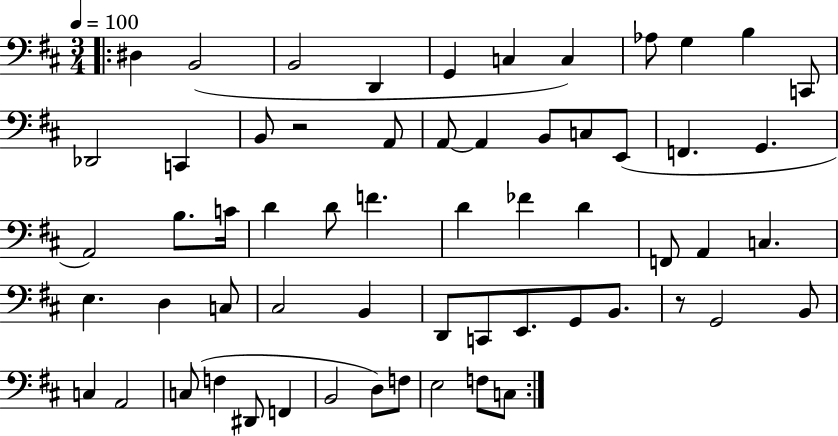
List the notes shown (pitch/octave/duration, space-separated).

D#3/q B2/h B2/h D2/q G2/q C3/q C3/q Ab3/e G3/q B3/q C2/e Db2/h C2/q B2/e R/h A2/e A2/e A2/q B2/e C3/e E2/e F2/q. G2/q. A2/h B3/e. C4/s D4/q D4/e F4/q. D4/q Fb4/q D4/q F2/e A2/q C3/q. E3/q. D3/q C3/e C#3/h B2/q D2/e C2/e E2/e. G2/e B2/e. R/e G2/h B2/e C3/q A2/h C3/e F3/q D#2/e F2/q B2/h D3/e F3/e E3/h F3/e C3/e